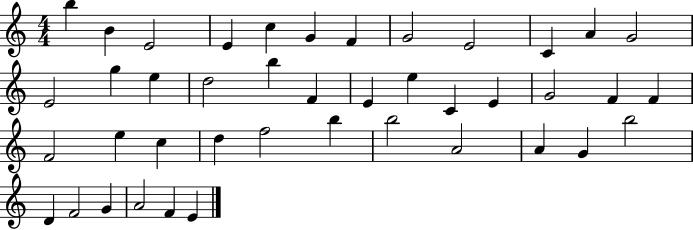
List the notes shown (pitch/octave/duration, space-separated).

B5/q B4/q E4/h E4/q C5/q G4/q F4/q G4/h E4/h C4/q A4/q G4/h E4/h G5/q E5/q D5/h B5/q F4/q E4/q E5/q C4/q E4/q G4/h F4/q F4/q F4/h E5/q C5/q D5/q F5/h B5/q B5/h A4/h A4/q G4/q B5/h D4/q F4/h G4/q A4/h F4/q E4/q